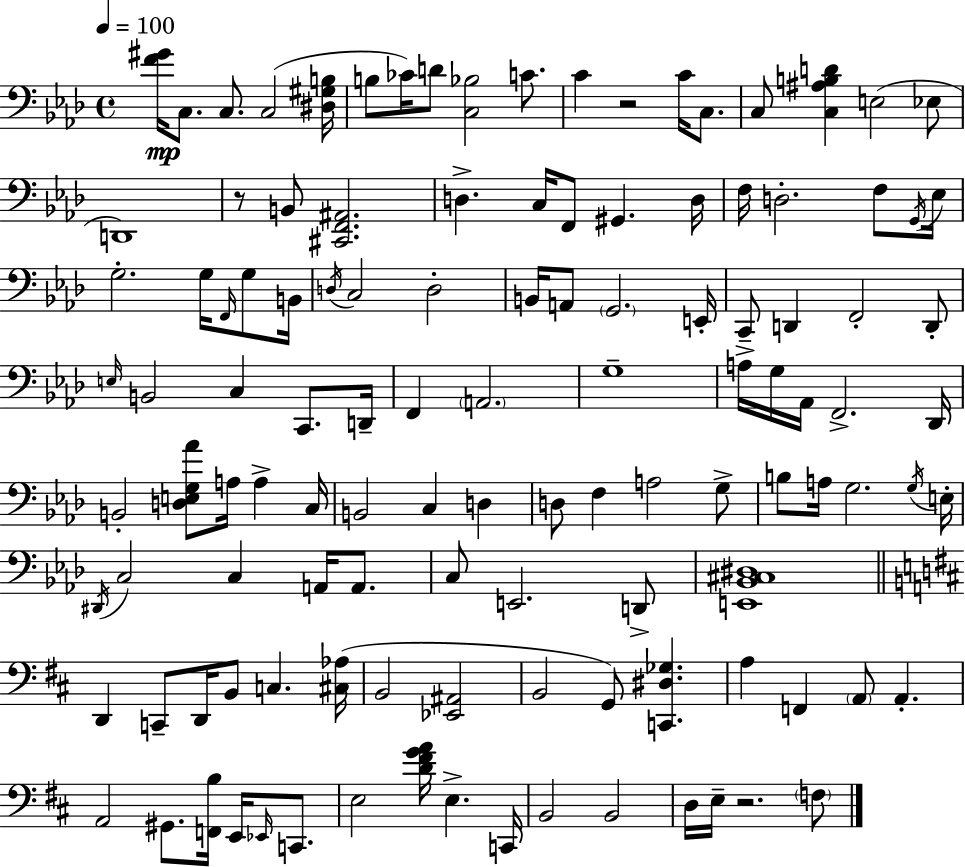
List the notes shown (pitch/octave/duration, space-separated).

[F4,G#4]/s C3/e. C3/e. C3/h [D#3,G#3,B3]/s B3/e Cb4/s D4/e [C3,Bb3]/h C4/e. C4/q R/h C4/s C3/e. C3/e [C3,A#3,B3,D4]/q E3/h Eb3/e D2/w R/e B2/e [C#2,F2,A#2]/h. D3/q. C3/s F2/e G#2/q. D3/s F3/s D3/h. F3/e {G2/s} Eb3/s G3/h. G3/s {F2/s} G3/e B2/s {D3/s} C3/h D3/h B2/s A2/e G2/h. E2/s C2/e D2/q F2/h D2/e {E3/s} B2/h C3/q C2/e. D2/s F2/q A2/h. G3/w A3/s G3/s Ab2/s F2/h. Db2/s B2/h [D3,E3,G3,Ab4]/e A3/s A3/q C3/s B2/h C3/q D3/q D3/e F3/q A3/h G3/e B3/e A3/s G3/h. {G3/s} E3/s {D#2/s} C3/h C3/q A2/s A2/e. C3/e E2/h. D2/e [E2,Bb2,C#3,D#3]/w D2/q C2/e D2/s B2/e C3/q. [C#3,Ab3]/s B2/h [Eb2,A#2]/h B2/h G2/e [C2,D#3,Gb3]/q. A3/q F2/q A2/e A2/q. A2/h G#2/e. [F2,B3]/s E2/s {Eb2/s} C2/e. E3/h [D4,F#4,G4,A4]/s E3/q. C2/s B2/h B2/h D3/s E3/s R/h. F3/e